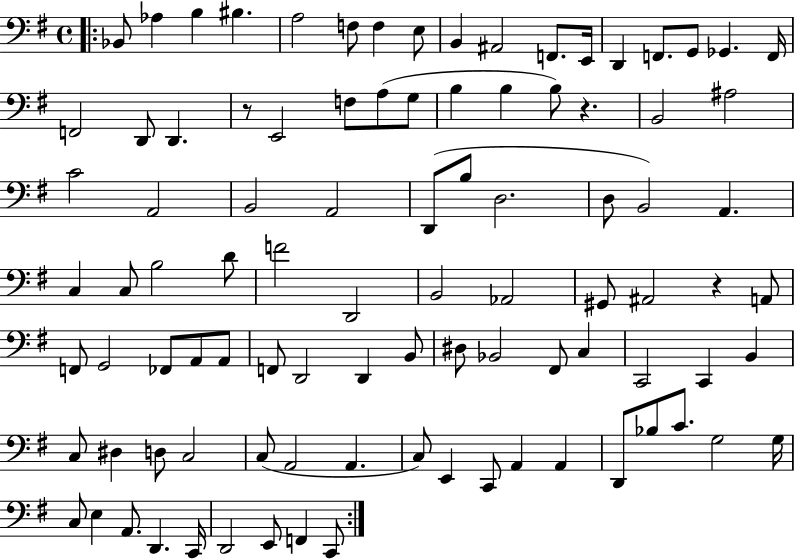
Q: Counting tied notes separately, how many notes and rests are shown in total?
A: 95